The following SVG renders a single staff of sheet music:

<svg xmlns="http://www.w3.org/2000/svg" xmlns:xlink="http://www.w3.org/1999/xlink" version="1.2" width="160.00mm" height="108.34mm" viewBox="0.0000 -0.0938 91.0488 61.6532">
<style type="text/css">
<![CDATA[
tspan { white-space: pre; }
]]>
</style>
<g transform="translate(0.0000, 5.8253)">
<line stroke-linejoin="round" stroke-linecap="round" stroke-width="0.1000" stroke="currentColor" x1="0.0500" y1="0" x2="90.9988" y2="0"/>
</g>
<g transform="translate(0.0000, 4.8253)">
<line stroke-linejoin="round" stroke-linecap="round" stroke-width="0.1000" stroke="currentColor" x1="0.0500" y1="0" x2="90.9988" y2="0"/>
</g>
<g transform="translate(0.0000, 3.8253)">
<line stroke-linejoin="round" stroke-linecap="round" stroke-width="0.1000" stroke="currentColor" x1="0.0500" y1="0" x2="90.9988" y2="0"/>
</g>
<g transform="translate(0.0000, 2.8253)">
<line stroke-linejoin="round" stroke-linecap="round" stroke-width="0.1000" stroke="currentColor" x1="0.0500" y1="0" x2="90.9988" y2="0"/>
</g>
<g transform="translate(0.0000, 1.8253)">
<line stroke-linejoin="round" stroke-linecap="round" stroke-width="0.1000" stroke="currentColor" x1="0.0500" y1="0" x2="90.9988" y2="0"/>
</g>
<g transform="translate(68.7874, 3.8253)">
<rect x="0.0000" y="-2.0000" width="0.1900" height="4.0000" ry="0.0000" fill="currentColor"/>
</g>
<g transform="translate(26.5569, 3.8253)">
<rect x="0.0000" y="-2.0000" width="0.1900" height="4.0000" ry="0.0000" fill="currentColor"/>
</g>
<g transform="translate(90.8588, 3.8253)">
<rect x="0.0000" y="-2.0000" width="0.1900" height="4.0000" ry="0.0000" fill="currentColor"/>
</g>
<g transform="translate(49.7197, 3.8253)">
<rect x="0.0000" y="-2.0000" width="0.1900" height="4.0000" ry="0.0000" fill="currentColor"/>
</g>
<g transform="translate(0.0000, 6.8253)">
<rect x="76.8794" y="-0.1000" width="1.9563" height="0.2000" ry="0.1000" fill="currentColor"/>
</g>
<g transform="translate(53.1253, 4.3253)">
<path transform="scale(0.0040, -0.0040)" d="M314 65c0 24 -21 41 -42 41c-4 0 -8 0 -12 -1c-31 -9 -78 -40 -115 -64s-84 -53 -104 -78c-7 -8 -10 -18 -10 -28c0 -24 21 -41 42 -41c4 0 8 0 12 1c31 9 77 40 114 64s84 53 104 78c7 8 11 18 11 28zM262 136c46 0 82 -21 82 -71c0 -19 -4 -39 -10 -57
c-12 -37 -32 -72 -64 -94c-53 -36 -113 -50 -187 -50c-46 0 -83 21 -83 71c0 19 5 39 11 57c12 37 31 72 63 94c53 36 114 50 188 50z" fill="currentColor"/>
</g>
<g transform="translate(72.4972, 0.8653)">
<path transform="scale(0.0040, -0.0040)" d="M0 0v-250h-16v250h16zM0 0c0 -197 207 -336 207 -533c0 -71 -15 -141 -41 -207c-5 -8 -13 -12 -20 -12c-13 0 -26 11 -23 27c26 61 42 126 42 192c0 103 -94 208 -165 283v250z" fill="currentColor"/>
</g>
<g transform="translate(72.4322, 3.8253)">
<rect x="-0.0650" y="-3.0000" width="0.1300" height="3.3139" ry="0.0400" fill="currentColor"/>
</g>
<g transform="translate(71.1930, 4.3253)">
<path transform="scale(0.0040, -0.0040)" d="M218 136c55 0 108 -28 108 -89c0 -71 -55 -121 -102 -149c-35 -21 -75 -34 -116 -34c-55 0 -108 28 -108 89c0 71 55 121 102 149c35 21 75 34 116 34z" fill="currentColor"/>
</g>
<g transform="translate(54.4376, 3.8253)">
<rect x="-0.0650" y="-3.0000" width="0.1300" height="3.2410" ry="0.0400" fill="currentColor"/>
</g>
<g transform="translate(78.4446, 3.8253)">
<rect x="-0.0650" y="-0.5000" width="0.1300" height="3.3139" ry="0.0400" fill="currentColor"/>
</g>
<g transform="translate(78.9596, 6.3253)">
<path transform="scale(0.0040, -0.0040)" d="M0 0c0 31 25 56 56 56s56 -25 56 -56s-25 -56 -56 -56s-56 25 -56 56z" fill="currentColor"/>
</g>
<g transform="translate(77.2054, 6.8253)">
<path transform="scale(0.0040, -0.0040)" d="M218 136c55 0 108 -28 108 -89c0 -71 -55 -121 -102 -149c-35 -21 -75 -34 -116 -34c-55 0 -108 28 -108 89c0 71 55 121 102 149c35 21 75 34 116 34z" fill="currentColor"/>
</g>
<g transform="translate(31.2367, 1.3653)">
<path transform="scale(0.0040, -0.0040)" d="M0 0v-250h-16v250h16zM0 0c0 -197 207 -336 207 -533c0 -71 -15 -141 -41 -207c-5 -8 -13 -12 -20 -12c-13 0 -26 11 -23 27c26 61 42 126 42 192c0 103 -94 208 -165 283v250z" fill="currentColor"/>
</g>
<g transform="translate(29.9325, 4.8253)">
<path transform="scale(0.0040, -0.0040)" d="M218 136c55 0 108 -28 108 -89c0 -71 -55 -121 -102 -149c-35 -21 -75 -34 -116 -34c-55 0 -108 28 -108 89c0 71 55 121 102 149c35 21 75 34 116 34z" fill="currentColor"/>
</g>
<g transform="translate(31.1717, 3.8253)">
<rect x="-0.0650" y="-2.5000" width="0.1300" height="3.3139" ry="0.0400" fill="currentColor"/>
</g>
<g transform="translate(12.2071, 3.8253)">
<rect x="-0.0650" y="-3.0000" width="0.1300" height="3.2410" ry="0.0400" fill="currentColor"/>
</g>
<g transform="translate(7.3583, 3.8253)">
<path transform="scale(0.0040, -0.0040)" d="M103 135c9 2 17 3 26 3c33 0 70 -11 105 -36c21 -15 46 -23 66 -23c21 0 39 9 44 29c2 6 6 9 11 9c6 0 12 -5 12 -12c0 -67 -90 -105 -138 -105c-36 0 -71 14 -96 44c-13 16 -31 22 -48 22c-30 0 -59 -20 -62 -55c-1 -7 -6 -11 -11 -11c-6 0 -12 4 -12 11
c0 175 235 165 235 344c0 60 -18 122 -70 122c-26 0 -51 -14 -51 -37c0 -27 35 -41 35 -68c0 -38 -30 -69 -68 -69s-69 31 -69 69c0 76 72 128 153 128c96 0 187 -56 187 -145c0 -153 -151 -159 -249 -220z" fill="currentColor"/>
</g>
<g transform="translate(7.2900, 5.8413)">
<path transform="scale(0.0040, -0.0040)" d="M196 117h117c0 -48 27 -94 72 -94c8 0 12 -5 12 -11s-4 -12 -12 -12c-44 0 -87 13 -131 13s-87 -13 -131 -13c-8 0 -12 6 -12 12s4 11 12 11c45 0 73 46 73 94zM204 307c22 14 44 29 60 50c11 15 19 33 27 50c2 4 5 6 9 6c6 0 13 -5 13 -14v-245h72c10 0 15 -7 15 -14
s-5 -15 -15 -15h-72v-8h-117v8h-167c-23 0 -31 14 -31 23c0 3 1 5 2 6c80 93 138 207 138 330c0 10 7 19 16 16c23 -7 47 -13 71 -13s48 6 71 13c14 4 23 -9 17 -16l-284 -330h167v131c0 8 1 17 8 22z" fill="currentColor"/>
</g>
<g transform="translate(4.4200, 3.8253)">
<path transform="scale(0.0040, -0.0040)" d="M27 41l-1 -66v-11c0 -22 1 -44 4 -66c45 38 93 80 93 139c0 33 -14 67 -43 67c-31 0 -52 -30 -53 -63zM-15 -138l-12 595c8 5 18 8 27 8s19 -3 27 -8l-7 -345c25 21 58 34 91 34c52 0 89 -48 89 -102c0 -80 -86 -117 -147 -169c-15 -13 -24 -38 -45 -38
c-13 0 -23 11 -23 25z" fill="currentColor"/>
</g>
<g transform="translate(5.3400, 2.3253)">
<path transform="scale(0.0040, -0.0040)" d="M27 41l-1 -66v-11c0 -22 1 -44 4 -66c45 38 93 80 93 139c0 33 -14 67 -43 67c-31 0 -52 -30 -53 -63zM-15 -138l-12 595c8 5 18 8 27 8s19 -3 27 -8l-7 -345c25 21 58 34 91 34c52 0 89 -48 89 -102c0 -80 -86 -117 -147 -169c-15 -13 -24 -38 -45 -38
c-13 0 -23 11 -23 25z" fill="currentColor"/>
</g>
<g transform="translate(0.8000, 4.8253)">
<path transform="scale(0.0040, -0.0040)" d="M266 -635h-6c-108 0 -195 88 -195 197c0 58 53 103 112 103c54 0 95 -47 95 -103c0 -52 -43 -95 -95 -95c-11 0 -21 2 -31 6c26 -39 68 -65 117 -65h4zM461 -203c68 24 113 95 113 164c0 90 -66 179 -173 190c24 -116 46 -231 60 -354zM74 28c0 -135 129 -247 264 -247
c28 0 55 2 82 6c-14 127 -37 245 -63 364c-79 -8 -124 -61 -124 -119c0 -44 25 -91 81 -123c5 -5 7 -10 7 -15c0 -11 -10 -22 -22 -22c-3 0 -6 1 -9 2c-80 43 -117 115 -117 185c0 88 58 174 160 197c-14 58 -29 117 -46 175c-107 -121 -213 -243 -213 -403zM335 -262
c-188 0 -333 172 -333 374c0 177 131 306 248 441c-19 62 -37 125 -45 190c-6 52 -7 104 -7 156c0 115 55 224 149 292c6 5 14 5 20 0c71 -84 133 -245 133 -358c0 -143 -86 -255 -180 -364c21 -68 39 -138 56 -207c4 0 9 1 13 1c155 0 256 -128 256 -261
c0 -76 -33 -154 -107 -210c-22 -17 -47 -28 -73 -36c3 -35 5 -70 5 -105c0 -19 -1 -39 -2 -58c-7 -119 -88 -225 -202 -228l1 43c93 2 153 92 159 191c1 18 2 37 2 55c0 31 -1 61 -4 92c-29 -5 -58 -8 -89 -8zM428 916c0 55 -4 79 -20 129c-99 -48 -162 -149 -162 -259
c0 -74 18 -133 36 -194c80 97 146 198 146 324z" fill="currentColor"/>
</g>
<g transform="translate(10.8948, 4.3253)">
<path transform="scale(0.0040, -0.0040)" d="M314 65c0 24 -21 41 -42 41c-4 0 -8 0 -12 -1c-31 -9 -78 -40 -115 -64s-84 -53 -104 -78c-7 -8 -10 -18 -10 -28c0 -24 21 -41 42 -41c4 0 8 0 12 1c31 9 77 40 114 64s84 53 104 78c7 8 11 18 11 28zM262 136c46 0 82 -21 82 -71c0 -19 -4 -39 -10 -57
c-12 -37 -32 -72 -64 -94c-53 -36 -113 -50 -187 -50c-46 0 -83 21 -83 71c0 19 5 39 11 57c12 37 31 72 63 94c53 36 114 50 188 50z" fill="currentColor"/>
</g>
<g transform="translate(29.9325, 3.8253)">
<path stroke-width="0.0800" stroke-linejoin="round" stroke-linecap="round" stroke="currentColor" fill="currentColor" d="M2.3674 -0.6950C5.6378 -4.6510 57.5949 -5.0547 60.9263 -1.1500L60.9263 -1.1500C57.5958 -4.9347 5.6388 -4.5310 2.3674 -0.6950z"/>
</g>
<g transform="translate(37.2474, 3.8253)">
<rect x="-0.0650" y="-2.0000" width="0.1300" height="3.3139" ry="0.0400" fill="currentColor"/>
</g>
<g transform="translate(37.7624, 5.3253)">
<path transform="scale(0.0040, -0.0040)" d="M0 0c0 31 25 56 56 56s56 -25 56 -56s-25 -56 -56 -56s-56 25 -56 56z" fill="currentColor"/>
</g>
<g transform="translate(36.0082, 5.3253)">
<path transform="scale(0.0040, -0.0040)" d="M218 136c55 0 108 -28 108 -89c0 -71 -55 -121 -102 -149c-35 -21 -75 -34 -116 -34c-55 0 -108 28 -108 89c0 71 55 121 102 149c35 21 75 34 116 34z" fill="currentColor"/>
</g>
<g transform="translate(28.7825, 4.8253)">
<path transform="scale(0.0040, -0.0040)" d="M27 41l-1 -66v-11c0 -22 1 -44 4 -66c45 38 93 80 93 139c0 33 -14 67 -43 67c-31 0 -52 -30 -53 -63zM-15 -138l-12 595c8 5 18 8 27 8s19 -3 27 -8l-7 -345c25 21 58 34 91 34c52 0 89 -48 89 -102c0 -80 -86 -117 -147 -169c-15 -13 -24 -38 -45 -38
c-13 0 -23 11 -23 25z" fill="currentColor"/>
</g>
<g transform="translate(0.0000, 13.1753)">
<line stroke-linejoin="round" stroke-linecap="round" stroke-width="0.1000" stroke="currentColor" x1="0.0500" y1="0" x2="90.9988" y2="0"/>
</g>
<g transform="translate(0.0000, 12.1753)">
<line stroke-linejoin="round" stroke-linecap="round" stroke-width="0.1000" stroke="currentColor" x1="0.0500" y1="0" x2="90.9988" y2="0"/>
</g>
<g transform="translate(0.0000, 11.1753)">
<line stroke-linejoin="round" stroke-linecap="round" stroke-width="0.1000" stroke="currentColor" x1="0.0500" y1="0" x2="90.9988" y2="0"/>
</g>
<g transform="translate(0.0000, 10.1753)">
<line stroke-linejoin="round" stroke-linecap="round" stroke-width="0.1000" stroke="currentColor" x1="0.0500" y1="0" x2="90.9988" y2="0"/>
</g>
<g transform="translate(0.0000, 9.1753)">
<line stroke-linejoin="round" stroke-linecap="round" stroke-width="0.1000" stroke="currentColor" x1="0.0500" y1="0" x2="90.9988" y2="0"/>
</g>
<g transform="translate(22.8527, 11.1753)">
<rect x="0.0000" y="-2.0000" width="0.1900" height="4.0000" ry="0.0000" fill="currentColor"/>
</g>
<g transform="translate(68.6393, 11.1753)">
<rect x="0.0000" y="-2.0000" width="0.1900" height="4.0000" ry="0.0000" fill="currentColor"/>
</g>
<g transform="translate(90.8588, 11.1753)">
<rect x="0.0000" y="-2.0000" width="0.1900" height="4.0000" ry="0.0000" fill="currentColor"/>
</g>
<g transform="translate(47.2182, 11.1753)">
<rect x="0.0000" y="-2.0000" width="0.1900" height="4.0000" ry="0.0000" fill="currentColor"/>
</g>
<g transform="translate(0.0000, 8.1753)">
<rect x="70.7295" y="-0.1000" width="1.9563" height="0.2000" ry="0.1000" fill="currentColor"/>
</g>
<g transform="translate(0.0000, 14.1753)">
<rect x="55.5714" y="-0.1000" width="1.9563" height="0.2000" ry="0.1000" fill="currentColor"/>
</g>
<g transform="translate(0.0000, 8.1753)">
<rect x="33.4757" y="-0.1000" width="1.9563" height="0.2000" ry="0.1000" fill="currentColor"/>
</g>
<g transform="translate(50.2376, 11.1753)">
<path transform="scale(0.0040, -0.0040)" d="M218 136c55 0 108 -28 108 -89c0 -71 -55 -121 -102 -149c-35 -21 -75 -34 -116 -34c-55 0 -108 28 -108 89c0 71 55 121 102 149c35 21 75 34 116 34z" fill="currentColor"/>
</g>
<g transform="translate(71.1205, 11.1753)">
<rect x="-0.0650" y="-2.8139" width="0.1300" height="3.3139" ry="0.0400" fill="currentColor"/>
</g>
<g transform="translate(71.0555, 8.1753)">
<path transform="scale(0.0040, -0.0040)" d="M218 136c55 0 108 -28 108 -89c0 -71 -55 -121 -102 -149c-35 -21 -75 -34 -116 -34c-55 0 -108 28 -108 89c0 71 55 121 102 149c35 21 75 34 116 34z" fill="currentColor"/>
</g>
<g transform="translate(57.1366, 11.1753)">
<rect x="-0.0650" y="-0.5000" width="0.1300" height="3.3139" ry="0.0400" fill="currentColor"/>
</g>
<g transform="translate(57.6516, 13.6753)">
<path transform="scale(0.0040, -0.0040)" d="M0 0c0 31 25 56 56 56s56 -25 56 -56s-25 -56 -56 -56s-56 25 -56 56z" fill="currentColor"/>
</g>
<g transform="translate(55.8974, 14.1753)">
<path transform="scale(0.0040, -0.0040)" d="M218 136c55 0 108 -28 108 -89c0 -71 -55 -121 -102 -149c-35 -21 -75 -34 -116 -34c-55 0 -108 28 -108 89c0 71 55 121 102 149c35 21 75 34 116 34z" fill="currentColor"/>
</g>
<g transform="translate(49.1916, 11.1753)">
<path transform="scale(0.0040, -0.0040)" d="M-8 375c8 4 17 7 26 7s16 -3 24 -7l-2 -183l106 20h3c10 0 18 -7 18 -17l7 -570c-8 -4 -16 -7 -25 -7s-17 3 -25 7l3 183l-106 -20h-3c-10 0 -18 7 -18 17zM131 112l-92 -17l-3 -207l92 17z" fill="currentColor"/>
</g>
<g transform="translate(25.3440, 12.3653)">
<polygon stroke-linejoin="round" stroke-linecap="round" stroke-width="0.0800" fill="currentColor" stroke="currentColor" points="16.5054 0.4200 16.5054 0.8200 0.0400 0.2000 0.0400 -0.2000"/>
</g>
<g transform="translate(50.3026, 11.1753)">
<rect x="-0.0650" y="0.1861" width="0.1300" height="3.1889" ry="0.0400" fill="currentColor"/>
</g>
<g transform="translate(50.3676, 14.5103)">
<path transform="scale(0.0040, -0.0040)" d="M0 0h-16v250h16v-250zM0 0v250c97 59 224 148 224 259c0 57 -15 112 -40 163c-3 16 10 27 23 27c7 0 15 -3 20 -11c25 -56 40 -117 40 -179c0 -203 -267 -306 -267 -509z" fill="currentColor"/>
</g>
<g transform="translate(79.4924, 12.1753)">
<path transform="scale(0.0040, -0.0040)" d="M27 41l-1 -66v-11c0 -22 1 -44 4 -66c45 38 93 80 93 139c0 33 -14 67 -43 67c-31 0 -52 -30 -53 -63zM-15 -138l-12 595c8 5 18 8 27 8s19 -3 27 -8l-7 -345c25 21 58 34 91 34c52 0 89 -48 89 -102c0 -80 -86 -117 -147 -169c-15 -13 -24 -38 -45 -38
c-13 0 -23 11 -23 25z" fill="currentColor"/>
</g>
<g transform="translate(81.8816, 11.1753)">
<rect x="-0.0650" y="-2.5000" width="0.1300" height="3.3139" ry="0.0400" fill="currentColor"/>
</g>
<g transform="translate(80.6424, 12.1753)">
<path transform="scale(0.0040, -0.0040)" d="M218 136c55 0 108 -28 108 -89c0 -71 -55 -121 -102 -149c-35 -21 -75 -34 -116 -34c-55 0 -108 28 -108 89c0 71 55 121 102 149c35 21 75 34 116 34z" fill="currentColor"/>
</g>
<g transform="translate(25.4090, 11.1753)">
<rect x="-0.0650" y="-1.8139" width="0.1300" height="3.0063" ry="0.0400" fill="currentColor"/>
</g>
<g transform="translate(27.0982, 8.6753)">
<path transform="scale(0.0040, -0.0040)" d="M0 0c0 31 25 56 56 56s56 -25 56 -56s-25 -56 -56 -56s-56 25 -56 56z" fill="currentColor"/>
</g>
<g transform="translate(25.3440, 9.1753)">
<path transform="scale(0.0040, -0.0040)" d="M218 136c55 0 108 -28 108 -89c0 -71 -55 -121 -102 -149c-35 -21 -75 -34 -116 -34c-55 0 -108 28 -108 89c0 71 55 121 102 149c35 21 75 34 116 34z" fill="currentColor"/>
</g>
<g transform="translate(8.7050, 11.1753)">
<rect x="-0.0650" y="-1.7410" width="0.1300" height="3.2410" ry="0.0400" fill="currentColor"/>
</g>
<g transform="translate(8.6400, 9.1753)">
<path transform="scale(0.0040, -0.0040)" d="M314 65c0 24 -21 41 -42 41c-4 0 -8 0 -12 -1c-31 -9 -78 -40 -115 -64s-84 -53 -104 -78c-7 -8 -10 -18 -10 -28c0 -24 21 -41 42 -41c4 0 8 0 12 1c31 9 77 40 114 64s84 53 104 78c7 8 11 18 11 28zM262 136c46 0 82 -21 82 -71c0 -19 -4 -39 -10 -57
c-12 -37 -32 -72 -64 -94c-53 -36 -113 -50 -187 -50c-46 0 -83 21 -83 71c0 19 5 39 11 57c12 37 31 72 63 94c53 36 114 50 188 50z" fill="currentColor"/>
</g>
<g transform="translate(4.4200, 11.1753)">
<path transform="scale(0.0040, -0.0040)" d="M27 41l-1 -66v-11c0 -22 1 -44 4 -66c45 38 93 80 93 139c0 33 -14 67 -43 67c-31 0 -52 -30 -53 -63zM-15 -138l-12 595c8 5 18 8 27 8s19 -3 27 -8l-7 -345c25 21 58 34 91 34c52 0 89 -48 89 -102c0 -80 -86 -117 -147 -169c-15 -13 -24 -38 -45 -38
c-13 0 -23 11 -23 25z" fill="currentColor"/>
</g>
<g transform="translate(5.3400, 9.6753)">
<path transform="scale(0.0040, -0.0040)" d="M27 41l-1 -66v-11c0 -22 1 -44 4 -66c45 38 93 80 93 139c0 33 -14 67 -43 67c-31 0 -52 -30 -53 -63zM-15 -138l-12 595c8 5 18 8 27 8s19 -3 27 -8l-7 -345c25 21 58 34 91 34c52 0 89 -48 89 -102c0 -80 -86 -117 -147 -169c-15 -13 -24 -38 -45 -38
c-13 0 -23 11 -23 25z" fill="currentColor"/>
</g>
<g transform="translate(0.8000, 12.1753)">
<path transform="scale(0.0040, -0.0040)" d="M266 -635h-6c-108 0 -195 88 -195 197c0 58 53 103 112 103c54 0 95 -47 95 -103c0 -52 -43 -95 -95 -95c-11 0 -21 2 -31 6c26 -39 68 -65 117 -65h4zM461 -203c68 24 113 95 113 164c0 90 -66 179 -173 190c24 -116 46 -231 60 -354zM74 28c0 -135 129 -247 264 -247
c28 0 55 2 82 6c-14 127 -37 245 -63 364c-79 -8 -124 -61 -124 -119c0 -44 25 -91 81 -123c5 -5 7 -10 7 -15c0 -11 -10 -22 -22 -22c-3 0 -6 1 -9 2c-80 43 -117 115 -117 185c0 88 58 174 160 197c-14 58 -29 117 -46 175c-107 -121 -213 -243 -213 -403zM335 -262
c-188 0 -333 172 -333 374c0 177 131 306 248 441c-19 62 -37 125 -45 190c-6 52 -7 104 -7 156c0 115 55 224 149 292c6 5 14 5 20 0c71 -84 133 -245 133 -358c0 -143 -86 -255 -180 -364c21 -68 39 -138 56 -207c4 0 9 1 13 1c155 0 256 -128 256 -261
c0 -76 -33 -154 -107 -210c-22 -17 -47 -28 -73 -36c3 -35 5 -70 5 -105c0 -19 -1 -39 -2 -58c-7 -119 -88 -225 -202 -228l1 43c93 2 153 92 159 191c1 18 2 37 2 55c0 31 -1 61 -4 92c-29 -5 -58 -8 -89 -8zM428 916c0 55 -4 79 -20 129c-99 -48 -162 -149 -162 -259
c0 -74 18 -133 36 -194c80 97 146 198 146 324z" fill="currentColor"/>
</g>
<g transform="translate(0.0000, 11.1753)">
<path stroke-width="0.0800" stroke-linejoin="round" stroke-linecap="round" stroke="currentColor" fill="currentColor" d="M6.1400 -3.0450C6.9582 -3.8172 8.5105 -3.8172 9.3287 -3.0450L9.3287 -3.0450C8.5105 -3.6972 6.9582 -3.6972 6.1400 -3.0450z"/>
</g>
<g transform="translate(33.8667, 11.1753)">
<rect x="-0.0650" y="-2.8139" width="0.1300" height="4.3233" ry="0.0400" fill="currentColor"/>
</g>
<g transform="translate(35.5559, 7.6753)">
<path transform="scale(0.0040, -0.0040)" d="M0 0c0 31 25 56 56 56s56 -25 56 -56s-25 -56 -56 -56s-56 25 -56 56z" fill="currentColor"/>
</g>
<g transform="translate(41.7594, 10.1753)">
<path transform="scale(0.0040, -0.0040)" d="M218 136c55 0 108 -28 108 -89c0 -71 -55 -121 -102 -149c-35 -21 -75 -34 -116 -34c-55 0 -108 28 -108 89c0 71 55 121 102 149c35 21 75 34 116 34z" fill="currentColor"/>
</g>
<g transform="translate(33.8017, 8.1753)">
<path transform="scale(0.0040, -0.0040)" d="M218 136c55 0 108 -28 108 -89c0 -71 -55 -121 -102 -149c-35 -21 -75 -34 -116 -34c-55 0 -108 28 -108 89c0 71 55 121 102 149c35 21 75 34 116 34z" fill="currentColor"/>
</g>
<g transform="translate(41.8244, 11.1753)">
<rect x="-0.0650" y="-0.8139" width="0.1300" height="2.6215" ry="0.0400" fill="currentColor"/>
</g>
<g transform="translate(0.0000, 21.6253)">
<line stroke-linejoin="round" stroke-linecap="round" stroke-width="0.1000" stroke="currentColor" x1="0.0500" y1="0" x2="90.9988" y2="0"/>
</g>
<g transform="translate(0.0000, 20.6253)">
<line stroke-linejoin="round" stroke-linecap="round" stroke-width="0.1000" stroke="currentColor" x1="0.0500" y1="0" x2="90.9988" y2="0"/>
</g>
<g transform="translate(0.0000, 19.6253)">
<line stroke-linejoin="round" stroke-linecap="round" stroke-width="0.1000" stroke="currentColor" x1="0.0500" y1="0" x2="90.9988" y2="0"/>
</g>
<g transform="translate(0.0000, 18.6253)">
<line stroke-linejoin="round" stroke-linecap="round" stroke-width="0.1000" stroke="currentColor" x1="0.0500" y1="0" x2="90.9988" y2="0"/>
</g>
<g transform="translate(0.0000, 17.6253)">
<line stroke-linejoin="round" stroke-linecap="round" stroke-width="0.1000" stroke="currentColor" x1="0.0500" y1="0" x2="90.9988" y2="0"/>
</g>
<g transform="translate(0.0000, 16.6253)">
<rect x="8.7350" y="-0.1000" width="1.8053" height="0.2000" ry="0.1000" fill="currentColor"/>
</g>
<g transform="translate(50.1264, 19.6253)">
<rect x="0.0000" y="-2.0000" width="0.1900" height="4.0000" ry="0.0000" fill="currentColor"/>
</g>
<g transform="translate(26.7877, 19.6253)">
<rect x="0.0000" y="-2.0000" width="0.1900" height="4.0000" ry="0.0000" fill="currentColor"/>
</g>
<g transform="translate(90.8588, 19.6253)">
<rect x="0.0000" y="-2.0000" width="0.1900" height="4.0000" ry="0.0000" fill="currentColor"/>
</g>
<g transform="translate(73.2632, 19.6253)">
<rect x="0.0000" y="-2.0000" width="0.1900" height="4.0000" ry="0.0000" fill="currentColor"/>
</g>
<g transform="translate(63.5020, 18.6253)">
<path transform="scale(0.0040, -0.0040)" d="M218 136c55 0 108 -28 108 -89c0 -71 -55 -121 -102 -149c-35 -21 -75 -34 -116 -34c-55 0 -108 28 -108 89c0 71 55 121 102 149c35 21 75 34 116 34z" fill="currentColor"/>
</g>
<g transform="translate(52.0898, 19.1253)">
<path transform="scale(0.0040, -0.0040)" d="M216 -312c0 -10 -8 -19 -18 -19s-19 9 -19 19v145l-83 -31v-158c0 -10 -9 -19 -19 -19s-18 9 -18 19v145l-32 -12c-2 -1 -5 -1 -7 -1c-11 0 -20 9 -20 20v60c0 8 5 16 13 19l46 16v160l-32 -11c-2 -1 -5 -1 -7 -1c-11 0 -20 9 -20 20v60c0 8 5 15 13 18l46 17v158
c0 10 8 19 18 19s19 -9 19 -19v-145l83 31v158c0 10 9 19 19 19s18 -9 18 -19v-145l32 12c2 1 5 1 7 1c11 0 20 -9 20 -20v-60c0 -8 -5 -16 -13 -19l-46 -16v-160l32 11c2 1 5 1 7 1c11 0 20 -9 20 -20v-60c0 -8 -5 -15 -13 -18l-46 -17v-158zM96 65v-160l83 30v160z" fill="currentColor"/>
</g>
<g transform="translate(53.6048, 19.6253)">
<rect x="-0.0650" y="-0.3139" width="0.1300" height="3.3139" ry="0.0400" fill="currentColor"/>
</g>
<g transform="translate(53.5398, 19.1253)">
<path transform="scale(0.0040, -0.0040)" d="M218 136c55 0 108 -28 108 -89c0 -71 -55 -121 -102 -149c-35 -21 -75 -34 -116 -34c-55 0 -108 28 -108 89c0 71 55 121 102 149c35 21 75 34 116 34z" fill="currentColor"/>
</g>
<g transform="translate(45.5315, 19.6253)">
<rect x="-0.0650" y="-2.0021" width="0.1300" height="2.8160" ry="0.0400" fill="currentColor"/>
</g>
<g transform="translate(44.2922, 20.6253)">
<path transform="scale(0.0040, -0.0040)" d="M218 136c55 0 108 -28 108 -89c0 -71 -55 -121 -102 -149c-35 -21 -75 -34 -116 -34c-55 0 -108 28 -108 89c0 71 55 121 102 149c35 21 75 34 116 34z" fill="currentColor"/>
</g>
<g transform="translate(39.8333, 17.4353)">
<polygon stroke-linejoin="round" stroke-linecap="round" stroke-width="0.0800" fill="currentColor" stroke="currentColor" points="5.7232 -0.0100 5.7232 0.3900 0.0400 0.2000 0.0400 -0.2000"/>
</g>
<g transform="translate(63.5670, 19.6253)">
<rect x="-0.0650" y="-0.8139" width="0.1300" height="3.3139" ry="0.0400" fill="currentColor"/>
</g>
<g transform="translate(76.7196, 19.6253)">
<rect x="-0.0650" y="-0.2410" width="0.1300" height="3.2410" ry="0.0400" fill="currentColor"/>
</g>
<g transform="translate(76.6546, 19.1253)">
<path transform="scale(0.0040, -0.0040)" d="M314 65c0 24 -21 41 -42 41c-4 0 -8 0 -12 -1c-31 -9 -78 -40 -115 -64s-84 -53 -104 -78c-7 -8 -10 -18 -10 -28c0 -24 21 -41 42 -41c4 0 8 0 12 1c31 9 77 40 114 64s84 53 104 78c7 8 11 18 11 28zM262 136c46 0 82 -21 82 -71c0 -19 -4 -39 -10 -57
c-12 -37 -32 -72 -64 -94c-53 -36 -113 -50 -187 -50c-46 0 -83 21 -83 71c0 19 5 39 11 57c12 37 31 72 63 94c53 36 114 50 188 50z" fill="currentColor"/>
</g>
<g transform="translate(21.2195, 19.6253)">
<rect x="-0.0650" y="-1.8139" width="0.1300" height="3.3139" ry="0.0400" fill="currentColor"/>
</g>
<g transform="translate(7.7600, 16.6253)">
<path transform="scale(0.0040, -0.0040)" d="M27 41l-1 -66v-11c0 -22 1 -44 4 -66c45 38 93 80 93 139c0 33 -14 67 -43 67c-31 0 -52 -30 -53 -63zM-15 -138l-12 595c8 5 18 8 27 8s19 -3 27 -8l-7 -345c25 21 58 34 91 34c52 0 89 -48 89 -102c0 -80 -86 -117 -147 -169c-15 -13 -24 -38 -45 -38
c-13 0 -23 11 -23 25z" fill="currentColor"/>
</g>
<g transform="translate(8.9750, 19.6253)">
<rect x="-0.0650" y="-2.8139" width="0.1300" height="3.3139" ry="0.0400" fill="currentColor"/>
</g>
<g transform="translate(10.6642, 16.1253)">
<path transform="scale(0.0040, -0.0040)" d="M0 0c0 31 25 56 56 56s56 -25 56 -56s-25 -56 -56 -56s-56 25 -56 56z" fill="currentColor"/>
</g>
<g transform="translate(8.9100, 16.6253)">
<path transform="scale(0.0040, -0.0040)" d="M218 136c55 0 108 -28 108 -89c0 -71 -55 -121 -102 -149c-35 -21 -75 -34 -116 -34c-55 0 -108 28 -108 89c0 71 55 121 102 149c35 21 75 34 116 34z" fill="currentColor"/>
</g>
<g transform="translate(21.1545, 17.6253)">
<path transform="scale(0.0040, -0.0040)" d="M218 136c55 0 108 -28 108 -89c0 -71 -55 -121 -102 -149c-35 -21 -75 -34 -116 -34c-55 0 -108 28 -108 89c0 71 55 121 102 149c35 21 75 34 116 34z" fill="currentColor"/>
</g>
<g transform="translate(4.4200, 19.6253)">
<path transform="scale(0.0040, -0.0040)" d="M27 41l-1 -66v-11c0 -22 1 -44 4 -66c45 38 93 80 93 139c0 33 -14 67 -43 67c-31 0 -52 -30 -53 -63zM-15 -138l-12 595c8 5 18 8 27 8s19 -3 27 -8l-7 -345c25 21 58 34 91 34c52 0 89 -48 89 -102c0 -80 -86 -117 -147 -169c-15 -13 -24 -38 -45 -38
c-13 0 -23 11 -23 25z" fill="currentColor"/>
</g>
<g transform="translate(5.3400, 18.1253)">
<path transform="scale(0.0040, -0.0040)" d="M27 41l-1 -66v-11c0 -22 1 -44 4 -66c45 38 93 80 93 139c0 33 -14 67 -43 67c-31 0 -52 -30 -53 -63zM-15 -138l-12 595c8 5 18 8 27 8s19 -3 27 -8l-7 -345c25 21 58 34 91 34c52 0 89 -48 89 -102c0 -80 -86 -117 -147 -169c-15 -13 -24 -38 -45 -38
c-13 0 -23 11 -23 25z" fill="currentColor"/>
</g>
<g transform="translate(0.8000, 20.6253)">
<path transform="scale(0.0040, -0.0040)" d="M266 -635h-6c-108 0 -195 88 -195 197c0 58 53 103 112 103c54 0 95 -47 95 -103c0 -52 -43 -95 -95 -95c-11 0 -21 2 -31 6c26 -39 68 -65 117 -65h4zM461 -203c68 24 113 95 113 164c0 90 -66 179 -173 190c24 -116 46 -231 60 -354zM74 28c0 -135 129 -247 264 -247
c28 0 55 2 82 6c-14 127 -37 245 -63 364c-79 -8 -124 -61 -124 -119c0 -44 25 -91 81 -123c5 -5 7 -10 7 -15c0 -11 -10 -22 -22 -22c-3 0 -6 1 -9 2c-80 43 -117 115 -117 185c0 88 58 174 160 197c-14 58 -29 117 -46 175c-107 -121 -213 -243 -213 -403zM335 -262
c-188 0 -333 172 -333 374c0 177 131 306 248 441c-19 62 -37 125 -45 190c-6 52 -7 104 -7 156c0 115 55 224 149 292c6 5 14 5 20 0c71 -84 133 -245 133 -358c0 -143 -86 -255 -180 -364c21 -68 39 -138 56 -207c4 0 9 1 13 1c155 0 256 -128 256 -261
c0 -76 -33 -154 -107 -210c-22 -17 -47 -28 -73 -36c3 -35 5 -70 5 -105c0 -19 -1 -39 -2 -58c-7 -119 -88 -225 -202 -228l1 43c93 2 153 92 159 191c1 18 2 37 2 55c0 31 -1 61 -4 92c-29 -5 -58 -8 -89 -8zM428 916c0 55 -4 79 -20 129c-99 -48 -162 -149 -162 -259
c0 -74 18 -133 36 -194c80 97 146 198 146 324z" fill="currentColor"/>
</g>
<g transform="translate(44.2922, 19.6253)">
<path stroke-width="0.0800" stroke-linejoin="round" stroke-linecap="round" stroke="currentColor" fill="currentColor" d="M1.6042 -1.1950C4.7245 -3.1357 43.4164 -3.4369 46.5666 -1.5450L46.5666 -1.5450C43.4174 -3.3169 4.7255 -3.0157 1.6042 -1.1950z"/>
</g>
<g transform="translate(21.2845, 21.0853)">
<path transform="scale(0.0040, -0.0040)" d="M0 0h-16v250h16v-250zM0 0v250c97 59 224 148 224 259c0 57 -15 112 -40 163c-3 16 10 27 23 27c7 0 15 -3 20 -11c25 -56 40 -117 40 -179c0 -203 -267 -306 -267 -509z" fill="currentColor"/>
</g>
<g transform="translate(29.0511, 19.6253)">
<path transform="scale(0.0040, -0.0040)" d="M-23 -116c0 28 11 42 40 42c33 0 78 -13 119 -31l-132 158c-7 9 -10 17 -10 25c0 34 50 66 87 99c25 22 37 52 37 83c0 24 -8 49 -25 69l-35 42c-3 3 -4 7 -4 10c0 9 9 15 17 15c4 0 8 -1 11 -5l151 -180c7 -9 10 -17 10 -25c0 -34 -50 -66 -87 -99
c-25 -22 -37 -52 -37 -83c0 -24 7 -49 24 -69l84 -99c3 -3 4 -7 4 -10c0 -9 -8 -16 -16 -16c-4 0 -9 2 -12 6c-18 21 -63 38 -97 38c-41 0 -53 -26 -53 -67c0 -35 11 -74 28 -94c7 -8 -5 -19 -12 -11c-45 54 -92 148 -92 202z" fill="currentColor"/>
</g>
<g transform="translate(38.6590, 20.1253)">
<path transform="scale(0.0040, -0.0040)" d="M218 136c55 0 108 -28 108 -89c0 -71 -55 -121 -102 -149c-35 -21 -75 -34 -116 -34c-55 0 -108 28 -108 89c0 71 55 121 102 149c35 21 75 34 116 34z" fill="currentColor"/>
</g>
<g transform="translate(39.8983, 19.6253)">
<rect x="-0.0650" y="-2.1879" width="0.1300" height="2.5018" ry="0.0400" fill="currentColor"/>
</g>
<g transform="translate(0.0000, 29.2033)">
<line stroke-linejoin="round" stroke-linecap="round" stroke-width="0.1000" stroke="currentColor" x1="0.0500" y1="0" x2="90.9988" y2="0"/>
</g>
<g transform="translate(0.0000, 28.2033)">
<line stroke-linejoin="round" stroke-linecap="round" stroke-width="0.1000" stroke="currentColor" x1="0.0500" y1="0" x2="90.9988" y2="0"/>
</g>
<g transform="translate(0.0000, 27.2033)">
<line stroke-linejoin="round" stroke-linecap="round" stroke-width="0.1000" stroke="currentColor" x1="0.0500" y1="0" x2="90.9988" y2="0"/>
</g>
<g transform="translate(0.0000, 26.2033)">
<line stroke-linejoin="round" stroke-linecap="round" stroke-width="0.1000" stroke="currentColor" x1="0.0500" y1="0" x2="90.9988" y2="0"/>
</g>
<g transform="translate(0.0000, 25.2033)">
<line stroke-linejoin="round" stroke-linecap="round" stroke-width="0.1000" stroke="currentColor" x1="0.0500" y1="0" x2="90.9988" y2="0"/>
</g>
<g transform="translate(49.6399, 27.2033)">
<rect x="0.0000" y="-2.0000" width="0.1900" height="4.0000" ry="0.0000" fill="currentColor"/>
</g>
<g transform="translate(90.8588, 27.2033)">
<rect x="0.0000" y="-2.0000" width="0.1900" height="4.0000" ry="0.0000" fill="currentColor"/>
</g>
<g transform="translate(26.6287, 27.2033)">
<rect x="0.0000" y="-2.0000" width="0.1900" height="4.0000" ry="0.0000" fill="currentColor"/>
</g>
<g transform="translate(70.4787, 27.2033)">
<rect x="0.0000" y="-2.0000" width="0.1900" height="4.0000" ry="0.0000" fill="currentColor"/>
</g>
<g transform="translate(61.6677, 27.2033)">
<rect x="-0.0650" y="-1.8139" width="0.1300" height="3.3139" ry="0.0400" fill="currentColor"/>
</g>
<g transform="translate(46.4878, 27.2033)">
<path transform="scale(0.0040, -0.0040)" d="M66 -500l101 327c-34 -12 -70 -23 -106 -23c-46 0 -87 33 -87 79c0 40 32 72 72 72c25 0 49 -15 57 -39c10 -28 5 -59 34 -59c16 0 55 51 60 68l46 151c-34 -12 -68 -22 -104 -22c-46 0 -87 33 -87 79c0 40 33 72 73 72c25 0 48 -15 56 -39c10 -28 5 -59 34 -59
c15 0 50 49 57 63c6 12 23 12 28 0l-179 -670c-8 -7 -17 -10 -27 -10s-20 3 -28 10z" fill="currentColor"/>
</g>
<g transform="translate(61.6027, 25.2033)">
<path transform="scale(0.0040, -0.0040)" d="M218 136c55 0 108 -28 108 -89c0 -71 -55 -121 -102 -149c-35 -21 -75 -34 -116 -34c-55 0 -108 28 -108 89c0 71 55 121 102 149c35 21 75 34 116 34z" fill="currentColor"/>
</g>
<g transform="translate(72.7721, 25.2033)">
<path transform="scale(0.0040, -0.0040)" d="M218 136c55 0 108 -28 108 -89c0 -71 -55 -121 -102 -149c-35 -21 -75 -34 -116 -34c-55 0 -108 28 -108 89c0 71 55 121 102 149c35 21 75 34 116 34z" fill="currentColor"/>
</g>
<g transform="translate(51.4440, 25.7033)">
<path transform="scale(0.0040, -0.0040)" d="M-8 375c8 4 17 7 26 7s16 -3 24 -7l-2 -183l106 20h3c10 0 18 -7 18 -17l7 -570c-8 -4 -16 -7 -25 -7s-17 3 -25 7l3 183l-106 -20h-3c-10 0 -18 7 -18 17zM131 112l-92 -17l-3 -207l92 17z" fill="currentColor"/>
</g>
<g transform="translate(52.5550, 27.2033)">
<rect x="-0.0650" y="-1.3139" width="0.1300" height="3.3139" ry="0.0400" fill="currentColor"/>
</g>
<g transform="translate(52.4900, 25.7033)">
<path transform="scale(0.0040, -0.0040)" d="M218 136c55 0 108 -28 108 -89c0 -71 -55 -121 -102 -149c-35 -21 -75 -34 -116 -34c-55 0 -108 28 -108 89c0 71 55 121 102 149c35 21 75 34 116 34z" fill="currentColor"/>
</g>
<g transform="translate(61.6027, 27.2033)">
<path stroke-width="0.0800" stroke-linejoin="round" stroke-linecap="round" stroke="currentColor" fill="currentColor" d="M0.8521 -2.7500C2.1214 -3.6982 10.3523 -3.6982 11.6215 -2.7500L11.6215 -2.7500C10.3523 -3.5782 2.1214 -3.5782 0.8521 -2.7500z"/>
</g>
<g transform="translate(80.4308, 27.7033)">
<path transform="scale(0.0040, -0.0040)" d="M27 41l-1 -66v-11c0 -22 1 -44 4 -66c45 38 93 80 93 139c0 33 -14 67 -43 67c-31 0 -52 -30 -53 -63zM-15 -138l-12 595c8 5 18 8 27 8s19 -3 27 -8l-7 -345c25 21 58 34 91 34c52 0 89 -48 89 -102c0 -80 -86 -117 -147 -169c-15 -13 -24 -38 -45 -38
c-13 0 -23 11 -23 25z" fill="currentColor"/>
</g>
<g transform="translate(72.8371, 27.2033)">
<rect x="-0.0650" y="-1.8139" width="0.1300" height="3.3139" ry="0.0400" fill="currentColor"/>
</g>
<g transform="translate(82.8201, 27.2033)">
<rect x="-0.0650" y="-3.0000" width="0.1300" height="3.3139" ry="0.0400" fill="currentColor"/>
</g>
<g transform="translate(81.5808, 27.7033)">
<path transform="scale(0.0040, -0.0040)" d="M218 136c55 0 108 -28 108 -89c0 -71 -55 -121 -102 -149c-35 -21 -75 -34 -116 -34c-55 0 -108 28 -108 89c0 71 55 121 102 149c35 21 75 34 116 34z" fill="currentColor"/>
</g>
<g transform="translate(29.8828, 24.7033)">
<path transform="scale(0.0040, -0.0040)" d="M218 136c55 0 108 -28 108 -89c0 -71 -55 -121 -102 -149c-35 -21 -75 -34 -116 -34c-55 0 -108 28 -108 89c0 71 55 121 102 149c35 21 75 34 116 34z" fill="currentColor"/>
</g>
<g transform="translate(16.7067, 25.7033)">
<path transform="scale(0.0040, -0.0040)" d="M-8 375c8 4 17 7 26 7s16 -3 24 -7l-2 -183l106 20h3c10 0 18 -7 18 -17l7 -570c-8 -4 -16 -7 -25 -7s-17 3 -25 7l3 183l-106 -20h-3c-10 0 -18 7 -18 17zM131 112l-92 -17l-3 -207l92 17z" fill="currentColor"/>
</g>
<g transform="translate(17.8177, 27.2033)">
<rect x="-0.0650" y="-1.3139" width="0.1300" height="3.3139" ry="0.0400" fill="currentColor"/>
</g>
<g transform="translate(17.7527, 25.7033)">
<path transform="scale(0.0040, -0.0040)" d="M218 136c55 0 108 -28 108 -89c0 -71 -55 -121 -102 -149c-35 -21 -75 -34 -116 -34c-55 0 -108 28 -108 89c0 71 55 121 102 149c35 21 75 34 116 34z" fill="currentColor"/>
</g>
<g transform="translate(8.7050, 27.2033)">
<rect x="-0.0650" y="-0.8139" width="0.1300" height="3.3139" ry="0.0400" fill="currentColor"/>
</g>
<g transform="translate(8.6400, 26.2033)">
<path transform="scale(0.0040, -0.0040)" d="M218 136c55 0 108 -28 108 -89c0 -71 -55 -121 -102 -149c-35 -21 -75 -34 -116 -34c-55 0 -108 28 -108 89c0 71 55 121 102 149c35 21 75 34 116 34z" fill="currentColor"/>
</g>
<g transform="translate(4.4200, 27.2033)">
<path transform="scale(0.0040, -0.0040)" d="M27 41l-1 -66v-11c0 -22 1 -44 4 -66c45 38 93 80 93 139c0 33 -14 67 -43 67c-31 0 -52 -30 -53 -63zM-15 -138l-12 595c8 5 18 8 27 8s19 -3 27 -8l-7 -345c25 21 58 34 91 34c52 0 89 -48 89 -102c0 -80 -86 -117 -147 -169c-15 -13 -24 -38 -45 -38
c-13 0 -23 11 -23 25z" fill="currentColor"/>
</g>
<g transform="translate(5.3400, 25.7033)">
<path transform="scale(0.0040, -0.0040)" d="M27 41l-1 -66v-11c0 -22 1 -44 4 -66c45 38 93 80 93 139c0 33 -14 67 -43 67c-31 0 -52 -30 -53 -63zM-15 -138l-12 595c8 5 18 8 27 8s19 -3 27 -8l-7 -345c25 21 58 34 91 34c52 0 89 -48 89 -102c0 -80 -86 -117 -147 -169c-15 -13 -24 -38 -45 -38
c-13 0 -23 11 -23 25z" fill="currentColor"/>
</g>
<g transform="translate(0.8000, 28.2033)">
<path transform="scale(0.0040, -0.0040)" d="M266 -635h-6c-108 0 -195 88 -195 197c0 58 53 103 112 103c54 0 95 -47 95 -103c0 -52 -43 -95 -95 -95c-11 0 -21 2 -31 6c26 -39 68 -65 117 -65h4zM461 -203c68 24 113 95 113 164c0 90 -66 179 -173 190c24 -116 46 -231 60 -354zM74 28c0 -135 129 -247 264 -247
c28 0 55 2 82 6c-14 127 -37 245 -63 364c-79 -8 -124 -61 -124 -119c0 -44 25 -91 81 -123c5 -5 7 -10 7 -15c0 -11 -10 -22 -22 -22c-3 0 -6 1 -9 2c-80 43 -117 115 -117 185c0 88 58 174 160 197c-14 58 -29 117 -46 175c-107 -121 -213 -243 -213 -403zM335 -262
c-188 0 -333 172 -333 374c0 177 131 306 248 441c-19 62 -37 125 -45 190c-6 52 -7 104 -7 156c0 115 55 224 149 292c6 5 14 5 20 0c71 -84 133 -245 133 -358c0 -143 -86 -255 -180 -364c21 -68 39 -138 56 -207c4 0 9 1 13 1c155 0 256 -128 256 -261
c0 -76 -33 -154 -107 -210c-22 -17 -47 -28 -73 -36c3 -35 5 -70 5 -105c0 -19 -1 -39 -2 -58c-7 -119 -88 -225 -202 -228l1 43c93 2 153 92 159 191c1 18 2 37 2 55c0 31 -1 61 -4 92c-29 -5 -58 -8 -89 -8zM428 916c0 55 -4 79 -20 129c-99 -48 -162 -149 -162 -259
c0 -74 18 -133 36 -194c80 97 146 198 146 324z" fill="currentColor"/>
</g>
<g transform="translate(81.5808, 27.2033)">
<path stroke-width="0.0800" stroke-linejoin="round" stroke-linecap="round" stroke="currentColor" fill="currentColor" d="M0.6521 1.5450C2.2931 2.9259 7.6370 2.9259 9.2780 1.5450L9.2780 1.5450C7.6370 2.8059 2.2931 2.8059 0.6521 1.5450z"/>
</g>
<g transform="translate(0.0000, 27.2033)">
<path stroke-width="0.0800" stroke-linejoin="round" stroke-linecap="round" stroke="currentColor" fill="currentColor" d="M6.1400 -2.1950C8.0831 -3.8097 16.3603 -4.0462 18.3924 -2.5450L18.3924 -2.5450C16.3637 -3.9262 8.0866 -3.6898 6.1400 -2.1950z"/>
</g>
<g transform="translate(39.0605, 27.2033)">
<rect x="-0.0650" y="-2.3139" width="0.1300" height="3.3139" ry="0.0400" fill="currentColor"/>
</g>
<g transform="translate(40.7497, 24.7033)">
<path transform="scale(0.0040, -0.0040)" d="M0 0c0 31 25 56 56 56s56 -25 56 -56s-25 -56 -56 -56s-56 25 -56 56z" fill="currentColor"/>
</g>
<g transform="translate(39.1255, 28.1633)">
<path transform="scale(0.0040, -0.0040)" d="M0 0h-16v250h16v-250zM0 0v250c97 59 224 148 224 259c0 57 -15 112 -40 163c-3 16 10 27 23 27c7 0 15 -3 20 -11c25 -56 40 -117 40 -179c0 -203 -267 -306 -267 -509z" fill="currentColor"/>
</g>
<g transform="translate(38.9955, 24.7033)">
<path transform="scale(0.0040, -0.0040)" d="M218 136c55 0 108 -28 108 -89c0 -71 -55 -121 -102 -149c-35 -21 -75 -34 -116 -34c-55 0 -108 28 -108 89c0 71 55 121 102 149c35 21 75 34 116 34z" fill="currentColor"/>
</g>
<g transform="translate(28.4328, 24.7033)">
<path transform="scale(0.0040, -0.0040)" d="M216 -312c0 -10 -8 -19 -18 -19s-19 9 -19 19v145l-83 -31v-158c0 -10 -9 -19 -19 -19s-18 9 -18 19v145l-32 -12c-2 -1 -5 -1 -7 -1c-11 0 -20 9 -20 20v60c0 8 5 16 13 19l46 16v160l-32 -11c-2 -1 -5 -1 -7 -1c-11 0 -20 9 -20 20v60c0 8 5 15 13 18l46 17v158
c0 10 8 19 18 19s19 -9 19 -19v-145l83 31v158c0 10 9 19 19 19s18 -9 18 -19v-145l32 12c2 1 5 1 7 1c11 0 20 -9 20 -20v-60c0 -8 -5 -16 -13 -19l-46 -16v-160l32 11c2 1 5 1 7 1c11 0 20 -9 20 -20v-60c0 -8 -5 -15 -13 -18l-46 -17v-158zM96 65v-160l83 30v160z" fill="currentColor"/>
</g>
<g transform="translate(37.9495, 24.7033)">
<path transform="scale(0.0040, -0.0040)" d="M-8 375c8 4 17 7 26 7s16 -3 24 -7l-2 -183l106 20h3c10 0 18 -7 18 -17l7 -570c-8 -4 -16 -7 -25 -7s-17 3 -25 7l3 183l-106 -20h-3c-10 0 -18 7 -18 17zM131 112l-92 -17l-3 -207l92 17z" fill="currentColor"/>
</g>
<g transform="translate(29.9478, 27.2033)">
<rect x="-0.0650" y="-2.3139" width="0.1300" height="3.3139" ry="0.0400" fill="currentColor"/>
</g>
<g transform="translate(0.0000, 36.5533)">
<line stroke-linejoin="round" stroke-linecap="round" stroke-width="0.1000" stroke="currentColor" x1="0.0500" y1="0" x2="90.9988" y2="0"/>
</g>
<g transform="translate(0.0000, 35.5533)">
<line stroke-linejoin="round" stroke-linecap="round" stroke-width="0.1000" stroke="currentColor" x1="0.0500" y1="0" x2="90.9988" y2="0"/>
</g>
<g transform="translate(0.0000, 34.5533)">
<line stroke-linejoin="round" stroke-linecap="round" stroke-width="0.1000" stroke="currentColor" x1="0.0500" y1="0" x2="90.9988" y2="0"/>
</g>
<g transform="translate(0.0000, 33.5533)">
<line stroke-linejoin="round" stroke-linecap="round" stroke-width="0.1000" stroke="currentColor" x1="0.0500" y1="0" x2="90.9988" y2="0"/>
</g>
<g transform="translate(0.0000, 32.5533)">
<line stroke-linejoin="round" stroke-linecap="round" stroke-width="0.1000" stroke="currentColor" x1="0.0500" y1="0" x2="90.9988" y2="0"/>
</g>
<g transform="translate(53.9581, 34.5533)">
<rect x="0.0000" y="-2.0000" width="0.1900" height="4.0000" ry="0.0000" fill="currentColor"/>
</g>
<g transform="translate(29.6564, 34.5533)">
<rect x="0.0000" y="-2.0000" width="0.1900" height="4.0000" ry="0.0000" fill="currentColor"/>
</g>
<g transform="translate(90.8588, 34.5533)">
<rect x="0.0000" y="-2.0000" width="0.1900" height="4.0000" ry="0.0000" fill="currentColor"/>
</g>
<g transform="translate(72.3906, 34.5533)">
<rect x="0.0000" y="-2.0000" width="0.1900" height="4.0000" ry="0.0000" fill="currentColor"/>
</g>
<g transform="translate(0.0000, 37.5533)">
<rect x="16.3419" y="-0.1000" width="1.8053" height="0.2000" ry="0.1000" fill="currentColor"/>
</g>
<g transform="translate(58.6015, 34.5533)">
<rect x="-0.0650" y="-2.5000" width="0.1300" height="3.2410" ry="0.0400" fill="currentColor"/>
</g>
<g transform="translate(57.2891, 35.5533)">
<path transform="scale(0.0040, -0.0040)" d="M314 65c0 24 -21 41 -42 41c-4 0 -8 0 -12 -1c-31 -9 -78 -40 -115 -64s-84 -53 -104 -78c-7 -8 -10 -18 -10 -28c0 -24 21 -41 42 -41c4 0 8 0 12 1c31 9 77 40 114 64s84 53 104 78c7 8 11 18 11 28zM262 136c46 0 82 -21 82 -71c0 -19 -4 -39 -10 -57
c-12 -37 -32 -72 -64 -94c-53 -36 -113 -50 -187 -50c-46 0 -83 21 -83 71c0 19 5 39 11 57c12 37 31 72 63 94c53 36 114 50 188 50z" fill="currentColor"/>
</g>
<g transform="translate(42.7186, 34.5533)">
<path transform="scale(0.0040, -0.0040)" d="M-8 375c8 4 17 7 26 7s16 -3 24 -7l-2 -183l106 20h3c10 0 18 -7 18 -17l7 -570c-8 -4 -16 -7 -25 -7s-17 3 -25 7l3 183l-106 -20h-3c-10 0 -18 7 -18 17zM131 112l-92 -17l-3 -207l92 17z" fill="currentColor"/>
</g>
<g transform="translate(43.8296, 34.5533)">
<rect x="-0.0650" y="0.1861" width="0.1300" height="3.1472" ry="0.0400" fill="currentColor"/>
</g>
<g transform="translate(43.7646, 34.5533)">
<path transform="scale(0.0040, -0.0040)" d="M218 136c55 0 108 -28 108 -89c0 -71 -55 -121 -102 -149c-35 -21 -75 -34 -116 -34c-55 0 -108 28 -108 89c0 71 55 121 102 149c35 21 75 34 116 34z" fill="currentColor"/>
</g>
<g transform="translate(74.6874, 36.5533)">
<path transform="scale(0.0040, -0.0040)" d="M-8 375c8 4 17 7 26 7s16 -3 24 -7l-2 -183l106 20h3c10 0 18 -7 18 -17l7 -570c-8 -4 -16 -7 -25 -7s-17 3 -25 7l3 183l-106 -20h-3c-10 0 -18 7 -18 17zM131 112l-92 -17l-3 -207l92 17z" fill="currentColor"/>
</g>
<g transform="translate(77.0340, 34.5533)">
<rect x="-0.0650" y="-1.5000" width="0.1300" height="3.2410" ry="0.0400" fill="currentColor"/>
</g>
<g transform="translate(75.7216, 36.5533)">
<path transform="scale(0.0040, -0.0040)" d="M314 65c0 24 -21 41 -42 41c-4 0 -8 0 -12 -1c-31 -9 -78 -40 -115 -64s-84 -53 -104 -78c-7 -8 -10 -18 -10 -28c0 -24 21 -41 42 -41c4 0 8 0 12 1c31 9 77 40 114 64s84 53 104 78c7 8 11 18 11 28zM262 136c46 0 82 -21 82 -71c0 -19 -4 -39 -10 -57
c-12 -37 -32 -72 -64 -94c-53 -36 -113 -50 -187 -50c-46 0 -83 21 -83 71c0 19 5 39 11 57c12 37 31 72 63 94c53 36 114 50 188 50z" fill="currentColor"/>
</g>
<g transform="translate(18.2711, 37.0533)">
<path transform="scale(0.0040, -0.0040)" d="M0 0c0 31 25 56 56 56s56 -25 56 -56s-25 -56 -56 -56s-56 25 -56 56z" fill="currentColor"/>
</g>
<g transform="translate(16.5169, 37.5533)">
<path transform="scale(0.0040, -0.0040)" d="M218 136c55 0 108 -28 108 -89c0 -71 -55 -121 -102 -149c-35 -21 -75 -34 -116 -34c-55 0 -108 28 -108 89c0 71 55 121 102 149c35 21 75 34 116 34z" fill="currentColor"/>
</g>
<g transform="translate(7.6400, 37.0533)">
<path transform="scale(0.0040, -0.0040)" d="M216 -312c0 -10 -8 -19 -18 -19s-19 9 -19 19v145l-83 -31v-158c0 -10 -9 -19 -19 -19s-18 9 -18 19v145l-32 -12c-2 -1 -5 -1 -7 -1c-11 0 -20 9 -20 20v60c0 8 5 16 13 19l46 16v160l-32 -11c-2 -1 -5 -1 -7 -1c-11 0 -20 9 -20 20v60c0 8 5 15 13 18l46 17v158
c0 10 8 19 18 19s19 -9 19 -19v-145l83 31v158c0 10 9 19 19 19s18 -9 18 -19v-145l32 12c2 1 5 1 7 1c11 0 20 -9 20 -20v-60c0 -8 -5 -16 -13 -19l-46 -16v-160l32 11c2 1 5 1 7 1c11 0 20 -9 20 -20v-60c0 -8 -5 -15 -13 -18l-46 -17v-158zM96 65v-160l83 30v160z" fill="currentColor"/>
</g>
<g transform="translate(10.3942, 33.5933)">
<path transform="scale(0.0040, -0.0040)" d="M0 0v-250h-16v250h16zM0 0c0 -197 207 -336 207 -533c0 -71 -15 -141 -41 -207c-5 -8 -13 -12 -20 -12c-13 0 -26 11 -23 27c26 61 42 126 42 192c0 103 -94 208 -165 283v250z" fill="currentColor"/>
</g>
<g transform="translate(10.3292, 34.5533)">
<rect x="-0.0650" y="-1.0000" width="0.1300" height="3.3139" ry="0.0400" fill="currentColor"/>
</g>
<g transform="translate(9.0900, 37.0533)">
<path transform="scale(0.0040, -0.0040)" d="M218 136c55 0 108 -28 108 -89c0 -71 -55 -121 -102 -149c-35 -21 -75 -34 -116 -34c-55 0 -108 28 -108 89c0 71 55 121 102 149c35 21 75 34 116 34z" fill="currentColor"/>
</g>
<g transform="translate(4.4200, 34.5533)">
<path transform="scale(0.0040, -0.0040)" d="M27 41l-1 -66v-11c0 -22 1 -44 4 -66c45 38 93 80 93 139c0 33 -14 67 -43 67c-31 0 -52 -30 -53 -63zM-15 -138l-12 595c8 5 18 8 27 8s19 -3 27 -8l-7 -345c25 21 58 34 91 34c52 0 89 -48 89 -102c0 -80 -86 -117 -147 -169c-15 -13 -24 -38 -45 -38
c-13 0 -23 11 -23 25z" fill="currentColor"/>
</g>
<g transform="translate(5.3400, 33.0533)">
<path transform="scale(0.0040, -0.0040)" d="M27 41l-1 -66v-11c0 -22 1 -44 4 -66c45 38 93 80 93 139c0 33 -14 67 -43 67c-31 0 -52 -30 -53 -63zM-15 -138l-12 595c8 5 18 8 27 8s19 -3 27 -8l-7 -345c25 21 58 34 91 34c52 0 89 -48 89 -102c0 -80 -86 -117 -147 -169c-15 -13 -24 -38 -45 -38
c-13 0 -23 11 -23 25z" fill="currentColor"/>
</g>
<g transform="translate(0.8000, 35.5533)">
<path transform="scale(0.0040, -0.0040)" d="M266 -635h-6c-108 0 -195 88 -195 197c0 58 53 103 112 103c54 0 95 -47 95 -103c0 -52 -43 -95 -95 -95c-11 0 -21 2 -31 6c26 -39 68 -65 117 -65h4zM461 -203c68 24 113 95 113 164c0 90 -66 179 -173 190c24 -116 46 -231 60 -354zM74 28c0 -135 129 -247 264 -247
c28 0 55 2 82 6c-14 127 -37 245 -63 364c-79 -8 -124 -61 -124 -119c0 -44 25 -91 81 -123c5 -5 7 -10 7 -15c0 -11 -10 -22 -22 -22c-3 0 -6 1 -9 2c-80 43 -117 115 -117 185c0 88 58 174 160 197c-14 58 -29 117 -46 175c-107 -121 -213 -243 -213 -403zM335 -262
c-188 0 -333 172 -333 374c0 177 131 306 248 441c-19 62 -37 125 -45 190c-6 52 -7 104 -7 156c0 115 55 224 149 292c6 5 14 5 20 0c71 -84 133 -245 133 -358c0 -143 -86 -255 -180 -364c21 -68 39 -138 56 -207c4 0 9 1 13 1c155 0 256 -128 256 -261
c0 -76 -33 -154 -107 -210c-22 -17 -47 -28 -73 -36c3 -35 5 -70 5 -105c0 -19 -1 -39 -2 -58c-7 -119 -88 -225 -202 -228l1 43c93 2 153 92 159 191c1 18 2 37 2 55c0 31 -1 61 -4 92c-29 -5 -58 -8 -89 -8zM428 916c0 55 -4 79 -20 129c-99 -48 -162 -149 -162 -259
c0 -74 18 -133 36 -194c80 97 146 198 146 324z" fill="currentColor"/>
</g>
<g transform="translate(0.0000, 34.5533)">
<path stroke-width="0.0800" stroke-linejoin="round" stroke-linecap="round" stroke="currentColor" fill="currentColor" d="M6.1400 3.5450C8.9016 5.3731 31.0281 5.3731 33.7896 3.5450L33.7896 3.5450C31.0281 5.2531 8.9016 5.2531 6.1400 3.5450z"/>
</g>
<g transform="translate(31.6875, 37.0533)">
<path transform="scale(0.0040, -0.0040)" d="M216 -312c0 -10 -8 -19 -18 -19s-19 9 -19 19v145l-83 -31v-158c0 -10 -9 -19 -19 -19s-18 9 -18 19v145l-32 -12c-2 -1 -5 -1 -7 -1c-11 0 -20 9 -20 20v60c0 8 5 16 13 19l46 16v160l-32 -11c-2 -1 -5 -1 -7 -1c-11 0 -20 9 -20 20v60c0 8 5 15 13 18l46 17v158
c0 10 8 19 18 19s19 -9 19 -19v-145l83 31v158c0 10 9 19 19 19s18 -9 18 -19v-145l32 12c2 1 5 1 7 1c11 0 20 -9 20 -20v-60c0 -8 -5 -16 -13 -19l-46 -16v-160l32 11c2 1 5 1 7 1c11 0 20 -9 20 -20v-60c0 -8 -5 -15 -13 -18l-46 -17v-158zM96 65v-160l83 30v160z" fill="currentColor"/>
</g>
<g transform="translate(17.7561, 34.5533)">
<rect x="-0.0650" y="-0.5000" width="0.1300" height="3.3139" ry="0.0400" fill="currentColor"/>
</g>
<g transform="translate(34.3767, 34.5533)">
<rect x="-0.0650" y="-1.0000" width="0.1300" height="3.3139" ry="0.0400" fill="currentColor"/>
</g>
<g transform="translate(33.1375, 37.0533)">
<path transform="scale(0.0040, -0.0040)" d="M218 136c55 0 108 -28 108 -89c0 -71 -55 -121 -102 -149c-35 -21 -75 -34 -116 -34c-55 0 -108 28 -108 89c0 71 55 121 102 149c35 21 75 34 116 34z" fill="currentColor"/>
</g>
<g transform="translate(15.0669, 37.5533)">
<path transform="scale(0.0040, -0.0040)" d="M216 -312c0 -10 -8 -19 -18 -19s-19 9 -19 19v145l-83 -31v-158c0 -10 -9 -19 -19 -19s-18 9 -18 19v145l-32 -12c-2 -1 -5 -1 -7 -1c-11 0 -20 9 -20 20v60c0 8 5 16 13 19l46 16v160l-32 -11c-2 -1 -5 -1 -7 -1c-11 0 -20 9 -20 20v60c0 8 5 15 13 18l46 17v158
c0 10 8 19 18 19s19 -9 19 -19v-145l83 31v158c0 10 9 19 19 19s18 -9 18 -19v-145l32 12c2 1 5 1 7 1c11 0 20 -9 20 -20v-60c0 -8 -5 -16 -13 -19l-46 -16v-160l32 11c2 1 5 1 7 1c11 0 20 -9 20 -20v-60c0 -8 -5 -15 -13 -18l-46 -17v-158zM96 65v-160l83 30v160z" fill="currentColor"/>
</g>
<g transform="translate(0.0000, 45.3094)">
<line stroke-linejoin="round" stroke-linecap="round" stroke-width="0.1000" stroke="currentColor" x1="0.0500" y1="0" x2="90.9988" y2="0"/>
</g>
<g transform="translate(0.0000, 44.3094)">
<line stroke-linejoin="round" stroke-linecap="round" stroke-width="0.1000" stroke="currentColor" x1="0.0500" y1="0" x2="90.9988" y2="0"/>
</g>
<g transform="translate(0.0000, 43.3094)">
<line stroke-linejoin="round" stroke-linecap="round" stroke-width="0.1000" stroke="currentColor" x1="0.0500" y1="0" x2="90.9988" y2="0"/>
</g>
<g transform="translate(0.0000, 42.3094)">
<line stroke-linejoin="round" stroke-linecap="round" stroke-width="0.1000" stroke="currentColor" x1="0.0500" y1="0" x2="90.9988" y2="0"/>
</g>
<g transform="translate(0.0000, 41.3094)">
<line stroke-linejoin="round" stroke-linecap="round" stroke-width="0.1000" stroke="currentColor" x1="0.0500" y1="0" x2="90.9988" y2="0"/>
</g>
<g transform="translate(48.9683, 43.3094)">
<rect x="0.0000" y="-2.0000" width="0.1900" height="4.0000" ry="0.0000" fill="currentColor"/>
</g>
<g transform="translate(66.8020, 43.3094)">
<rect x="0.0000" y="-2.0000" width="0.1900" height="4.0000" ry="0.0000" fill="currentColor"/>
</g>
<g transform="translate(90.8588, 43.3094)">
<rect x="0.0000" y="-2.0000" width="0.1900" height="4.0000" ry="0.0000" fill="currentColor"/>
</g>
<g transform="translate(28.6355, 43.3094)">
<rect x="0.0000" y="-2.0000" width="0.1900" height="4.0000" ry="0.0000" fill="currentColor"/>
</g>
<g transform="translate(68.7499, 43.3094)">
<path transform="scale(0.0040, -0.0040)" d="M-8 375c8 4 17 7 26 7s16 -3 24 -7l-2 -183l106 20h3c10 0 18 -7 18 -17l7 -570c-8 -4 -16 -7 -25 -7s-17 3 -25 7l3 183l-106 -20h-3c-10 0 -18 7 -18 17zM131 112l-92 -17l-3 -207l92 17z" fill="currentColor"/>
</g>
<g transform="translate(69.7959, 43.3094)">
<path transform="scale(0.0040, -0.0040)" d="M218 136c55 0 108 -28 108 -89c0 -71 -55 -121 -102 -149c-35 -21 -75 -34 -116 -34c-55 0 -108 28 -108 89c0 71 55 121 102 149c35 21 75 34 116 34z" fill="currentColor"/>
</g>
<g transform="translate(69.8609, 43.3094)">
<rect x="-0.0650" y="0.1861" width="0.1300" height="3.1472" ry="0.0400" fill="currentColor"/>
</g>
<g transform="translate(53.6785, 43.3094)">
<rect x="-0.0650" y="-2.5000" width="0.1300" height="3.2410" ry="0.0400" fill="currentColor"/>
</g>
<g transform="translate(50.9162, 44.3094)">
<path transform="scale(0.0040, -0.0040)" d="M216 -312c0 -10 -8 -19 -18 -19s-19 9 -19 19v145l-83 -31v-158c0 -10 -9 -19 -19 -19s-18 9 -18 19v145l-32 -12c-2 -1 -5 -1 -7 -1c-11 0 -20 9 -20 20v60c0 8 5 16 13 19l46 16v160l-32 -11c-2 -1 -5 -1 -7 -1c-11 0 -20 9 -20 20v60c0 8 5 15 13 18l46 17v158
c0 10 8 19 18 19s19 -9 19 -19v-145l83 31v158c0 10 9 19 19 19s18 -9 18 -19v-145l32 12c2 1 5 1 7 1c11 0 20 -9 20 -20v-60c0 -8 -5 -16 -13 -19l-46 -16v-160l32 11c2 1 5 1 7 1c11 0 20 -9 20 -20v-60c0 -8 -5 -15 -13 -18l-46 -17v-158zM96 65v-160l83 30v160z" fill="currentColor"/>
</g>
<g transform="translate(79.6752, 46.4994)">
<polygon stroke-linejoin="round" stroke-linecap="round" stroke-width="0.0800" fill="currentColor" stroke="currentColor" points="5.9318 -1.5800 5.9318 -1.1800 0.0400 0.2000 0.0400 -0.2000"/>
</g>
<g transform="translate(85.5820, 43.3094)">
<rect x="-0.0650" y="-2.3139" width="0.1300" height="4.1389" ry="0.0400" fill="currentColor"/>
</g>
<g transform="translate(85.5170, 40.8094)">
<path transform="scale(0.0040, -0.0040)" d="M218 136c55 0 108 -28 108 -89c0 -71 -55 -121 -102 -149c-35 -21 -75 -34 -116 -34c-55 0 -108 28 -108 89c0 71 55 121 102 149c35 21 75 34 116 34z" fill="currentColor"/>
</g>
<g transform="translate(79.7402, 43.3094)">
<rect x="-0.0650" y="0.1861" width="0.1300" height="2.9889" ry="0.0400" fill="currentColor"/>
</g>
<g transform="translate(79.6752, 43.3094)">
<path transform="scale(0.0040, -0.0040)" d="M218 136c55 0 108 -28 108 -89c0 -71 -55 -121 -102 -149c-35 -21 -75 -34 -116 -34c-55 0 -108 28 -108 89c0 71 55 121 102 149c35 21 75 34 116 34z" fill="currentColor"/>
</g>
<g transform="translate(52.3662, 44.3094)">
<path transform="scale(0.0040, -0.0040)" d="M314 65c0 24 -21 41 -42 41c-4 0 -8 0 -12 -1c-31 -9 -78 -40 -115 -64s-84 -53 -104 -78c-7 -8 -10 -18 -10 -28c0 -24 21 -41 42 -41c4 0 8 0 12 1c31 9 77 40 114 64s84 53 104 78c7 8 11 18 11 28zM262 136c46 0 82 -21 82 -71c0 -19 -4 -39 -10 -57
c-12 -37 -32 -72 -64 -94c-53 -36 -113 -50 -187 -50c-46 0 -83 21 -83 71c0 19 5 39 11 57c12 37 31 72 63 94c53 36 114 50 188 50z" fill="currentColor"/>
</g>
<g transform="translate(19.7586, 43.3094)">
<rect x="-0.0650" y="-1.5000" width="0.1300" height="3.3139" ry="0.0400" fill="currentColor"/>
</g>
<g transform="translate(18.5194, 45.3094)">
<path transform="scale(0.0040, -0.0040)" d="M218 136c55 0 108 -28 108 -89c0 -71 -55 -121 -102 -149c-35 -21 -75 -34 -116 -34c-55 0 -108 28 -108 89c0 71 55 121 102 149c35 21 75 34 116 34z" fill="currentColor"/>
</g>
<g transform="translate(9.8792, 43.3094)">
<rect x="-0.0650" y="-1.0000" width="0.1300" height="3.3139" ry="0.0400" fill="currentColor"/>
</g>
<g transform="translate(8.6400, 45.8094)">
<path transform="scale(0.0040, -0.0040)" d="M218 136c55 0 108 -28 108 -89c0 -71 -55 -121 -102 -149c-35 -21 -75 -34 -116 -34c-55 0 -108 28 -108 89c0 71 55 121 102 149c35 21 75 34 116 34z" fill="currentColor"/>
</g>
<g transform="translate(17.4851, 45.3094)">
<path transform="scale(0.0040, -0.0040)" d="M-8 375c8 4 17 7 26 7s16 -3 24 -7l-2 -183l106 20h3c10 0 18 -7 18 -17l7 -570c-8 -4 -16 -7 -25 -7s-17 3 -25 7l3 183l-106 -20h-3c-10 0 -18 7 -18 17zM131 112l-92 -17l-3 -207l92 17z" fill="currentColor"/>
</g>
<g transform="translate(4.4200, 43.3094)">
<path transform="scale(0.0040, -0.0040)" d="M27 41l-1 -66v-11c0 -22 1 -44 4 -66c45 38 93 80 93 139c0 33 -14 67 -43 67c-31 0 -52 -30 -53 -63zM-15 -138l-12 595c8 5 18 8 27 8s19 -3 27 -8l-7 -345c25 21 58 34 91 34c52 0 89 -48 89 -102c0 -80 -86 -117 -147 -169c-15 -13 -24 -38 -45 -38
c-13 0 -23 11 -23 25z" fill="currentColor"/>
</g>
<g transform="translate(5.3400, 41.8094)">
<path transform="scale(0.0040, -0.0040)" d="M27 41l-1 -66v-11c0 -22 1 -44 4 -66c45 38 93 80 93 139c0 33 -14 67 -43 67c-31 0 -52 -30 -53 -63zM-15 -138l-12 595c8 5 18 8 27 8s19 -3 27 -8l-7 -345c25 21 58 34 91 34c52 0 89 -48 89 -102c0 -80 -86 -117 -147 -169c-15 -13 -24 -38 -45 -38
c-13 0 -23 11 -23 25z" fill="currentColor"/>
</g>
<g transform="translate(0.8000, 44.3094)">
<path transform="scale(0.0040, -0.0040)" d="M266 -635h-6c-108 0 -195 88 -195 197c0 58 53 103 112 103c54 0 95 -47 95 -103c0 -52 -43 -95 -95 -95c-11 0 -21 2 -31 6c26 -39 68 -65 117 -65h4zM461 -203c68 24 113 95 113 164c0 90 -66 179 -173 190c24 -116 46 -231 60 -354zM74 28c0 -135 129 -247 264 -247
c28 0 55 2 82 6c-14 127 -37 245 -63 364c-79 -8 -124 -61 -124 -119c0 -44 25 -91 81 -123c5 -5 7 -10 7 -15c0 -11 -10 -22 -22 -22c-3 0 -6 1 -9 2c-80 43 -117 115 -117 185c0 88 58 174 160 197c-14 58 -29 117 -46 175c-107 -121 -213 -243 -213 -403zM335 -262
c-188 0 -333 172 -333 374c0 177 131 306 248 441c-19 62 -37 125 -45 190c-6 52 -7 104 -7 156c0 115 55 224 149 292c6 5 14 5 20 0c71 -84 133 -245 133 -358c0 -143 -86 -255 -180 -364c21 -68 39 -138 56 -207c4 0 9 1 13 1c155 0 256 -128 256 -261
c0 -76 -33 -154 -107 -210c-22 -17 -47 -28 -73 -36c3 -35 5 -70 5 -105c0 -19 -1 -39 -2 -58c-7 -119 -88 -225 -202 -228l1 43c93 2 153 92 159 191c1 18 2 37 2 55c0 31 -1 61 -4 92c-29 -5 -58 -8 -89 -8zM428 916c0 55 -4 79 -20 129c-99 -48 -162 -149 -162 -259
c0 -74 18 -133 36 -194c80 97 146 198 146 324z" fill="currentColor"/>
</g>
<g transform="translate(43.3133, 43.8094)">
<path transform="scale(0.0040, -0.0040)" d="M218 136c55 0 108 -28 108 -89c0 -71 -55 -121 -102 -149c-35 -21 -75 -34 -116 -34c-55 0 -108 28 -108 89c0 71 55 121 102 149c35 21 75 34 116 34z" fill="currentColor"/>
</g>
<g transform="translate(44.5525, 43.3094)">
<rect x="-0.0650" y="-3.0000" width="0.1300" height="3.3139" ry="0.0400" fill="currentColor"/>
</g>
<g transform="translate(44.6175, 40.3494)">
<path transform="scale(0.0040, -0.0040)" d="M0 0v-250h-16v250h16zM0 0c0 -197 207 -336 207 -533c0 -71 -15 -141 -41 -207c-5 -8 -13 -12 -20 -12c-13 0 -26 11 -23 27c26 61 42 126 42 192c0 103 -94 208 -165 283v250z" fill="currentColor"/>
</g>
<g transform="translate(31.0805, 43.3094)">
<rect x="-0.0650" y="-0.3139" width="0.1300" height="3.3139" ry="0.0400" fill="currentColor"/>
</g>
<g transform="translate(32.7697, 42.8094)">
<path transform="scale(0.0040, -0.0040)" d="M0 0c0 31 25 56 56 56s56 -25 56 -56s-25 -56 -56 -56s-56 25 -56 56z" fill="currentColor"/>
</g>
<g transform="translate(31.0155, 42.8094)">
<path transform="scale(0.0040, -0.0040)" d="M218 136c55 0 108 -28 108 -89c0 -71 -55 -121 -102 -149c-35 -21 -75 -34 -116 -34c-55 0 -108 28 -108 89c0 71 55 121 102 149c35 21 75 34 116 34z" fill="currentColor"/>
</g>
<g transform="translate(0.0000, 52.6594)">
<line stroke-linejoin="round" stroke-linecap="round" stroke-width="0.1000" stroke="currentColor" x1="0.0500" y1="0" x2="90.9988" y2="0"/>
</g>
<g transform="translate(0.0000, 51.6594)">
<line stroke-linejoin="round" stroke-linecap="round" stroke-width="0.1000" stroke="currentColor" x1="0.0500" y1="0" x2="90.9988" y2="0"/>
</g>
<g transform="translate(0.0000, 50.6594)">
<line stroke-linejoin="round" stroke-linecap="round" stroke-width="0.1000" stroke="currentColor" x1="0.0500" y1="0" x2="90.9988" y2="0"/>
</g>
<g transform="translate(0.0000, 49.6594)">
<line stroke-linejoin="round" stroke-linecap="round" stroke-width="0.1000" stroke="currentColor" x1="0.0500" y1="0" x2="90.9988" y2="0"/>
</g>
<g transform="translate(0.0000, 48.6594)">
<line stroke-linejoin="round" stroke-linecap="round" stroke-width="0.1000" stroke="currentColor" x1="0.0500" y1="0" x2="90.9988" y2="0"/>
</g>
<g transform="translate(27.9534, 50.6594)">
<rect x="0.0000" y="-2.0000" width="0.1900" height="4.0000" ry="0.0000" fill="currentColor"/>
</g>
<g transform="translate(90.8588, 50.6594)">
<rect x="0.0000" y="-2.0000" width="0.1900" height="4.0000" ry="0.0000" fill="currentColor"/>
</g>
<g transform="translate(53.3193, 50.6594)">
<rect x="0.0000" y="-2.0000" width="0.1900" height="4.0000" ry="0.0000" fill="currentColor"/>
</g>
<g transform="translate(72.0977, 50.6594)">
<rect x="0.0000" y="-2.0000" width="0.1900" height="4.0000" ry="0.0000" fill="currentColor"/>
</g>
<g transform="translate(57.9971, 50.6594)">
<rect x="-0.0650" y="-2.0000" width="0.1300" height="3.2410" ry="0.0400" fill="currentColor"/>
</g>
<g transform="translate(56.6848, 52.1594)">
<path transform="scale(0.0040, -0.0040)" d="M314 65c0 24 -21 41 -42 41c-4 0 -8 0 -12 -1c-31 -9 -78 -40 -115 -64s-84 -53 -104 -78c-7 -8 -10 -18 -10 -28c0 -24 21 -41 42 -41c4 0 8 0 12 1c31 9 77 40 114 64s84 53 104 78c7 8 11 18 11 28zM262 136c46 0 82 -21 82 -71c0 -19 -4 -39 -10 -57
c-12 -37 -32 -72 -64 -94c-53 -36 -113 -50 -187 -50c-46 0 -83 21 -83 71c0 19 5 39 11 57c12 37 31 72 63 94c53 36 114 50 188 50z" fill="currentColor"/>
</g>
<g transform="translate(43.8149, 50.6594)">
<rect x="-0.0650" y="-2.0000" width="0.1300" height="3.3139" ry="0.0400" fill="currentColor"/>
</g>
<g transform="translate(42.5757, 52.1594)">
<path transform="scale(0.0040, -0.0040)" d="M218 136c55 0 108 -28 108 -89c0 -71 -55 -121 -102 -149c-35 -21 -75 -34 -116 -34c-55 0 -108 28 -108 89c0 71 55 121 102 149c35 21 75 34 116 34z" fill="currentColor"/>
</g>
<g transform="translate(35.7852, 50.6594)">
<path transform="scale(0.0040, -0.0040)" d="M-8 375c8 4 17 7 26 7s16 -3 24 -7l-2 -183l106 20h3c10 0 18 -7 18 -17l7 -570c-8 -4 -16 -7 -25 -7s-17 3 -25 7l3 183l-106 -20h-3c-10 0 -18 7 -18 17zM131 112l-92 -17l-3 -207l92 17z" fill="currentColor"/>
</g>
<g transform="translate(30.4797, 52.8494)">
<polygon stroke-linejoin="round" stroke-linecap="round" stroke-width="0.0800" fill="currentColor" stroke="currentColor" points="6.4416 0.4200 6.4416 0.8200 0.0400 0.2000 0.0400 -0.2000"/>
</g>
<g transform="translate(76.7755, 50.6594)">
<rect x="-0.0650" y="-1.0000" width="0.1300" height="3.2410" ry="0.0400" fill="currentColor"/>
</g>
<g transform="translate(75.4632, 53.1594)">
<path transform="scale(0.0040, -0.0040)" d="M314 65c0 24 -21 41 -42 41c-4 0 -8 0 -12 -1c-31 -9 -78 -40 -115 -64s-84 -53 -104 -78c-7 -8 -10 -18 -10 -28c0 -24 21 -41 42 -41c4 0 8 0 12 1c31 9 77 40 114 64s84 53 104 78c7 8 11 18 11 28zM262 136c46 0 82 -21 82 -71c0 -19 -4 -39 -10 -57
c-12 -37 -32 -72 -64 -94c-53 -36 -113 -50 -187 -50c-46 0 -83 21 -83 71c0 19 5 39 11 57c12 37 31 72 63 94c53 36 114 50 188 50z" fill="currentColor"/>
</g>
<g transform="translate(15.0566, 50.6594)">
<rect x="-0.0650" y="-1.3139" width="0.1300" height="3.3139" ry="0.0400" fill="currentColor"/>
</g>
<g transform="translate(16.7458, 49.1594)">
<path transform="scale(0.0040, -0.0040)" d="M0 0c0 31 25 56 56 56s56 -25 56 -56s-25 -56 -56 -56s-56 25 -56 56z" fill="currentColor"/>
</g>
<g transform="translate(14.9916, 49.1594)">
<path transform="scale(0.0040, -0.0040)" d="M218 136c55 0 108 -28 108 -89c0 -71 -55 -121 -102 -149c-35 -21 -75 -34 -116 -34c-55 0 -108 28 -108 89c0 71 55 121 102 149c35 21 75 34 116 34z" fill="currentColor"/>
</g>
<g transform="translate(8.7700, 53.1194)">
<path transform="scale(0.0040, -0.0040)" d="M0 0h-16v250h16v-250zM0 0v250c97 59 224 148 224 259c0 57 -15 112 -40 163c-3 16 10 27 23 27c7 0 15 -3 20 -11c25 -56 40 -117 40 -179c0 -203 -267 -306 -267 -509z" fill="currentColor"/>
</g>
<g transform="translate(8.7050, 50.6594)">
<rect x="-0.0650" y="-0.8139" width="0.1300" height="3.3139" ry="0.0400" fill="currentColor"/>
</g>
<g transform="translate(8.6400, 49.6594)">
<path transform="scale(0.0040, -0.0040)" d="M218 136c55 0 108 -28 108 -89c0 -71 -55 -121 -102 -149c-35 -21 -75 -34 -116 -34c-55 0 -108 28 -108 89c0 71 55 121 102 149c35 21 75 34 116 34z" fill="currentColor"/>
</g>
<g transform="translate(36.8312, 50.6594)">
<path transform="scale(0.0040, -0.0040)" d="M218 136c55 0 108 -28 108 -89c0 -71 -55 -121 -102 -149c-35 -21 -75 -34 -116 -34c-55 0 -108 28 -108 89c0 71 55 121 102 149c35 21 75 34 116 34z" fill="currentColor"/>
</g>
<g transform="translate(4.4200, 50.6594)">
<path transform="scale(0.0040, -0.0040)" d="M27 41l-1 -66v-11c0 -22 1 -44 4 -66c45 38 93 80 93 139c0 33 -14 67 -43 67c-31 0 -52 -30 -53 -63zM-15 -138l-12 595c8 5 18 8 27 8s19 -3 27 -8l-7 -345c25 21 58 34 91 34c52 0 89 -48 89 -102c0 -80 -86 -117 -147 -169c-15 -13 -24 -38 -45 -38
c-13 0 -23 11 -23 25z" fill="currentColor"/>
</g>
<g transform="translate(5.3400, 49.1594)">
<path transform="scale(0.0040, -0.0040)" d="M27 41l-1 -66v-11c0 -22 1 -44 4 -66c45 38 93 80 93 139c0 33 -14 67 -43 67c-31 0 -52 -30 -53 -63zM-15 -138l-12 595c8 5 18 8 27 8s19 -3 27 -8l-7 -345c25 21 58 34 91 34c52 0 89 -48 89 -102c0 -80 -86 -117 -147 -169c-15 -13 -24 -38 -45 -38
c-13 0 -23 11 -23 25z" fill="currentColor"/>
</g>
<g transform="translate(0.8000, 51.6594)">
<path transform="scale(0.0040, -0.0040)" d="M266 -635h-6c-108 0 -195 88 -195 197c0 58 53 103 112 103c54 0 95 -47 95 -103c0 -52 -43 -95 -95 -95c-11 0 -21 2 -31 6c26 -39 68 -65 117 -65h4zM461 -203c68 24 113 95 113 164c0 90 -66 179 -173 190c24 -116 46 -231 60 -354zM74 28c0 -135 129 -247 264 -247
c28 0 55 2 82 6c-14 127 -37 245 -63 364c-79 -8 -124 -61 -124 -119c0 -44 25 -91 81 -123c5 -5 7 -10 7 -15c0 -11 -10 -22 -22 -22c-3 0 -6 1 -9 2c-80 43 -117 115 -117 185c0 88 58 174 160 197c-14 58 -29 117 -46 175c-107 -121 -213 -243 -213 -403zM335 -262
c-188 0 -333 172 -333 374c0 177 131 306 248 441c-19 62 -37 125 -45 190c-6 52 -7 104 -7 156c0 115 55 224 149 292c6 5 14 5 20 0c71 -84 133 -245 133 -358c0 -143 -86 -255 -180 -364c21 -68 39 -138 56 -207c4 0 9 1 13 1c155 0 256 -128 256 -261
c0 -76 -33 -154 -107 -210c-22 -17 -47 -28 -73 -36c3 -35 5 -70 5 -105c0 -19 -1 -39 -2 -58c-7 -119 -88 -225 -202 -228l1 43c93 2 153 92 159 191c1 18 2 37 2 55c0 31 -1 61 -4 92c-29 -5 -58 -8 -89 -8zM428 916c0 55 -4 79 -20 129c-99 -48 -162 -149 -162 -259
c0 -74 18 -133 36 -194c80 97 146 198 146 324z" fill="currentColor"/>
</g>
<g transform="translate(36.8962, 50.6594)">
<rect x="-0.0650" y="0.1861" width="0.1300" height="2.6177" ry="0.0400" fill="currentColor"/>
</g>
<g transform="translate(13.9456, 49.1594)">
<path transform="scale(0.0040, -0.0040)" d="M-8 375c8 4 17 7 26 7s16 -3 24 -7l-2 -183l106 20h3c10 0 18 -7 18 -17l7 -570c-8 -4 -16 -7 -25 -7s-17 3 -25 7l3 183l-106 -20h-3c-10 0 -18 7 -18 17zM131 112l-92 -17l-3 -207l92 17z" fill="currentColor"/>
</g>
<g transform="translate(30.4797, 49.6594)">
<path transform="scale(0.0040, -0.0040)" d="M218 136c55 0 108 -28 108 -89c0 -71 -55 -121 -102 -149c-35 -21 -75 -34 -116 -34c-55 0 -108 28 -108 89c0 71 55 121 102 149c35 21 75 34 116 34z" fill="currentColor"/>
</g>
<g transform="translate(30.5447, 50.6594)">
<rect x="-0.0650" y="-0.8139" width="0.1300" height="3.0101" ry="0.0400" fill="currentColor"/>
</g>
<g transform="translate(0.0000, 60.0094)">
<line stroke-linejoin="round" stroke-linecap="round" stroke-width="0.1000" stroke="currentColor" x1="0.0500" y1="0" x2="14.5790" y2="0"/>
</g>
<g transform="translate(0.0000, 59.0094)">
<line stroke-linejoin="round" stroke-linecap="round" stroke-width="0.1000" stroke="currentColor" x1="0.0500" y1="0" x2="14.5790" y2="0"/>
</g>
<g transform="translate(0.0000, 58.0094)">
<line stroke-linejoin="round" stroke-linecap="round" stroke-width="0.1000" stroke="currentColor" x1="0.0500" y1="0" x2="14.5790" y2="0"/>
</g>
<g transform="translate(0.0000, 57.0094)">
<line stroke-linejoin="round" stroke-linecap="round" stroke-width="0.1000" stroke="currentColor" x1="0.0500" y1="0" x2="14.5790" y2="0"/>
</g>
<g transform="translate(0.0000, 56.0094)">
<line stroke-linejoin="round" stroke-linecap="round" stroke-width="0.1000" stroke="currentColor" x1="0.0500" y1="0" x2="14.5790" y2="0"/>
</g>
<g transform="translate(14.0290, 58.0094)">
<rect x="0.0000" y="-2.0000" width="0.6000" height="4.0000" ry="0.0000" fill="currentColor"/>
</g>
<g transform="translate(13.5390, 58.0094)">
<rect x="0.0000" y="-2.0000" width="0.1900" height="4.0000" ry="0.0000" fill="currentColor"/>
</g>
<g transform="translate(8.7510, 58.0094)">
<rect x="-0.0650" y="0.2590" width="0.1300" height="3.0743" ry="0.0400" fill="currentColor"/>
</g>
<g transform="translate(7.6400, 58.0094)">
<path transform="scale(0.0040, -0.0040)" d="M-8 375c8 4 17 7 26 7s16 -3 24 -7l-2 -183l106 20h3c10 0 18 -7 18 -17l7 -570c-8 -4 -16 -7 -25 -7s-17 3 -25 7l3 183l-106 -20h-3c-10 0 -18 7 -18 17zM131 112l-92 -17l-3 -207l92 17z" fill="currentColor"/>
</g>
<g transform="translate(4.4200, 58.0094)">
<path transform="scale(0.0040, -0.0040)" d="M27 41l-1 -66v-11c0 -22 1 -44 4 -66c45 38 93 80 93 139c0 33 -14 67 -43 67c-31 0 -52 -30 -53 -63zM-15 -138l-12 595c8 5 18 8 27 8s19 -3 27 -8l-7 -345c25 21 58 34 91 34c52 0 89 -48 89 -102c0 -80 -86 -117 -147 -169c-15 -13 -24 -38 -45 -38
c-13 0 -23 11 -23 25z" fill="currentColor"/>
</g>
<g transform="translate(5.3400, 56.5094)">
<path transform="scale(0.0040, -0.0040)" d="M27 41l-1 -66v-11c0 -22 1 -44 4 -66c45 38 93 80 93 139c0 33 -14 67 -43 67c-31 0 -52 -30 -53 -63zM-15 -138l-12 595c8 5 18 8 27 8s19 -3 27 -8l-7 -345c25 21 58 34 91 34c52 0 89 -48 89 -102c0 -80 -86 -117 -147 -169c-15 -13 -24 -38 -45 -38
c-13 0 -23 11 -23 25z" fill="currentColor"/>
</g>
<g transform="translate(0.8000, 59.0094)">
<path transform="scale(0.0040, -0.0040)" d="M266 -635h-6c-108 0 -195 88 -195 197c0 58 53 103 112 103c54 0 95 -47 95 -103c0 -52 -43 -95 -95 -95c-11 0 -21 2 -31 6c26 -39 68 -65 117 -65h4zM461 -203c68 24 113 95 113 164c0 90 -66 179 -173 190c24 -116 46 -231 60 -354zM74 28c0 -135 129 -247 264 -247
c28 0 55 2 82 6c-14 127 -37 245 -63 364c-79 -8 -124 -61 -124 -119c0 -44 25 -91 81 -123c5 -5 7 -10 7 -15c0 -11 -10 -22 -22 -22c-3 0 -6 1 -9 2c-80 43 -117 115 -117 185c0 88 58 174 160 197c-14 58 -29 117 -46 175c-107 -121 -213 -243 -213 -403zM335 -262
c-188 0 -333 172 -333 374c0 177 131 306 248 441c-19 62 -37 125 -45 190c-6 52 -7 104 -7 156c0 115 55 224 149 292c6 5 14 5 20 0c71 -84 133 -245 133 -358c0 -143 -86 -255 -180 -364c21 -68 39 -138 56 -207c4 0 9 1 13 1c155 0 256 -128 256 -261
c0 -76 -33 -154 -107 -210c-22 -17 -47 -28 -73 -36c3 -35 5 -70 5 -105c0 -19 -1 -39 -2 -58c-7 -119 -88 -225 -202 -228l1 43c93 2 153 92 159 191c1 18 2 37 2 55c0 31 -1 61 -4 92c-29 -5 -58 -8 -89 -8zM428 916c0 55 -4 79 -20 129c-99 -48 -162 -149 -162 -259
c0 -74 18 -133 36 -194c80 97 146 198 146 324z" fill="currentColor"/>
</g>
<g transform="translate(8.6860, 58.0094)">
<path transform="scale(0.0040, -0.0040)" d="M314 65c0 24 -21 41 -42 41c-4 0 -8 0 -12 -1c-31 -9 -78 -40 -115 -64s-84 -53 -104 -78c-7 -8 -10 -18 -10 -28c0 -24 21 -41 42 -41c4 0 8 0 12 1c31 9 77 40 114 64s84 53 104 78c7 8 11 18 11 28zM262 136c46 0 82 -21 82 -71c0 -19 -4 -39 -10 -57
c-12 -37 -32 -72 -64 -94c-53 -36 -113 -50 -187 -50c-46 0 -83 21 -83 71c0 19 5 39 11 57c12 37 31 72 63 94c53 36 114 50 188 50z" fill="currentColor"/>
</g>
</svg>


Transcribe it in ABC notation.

X:1
T:
M:2/4
L:1/8
K:Bb
A4 | (_G F3 | A4 | A C3 |
f4) | f3/2 a3/2 d | =B C3 | a2 _G2 |
_a3 f | z2 A (G | ^c2 d2 | c4 |
d2 =e2) | ^g2 =g3/2 z/2 | =e2 f2- | f2 (_A2 |
^D ^C3 | ^D2) =B2 | G4 | =E4 |
D2 =E2 | c3 A | ^G4 | =B2 =B g |
d =e3 | d =B F2 | F4 | D4 |
=B4 |]